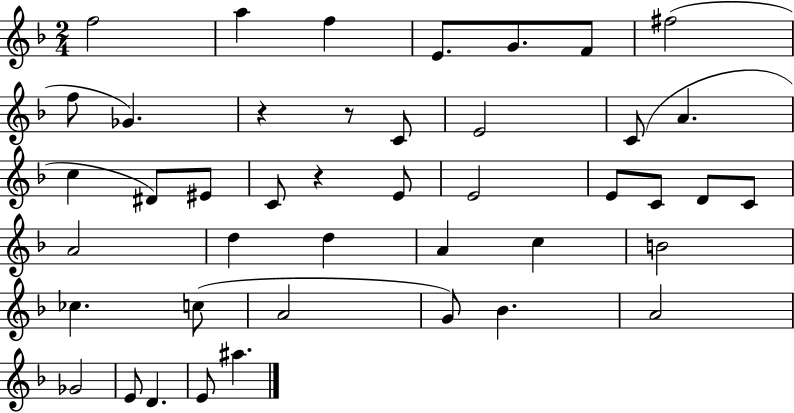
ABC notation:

X:1
T:
M:2/4
L:1/8
K:F
f4 | a2 f2 | E3/2 G3/2 F | (^f4 |
f _G3) | z2 z C | E4 | (C A3 |
c2 ^D) ^E | C z2 E | E4 | E C D C |
A4 | d2 d2 | A2 c2 | =B4 |
_c3 (=c | A4 | G) B3 | A4 |
_G4 | E D3 | E ^a3 |]